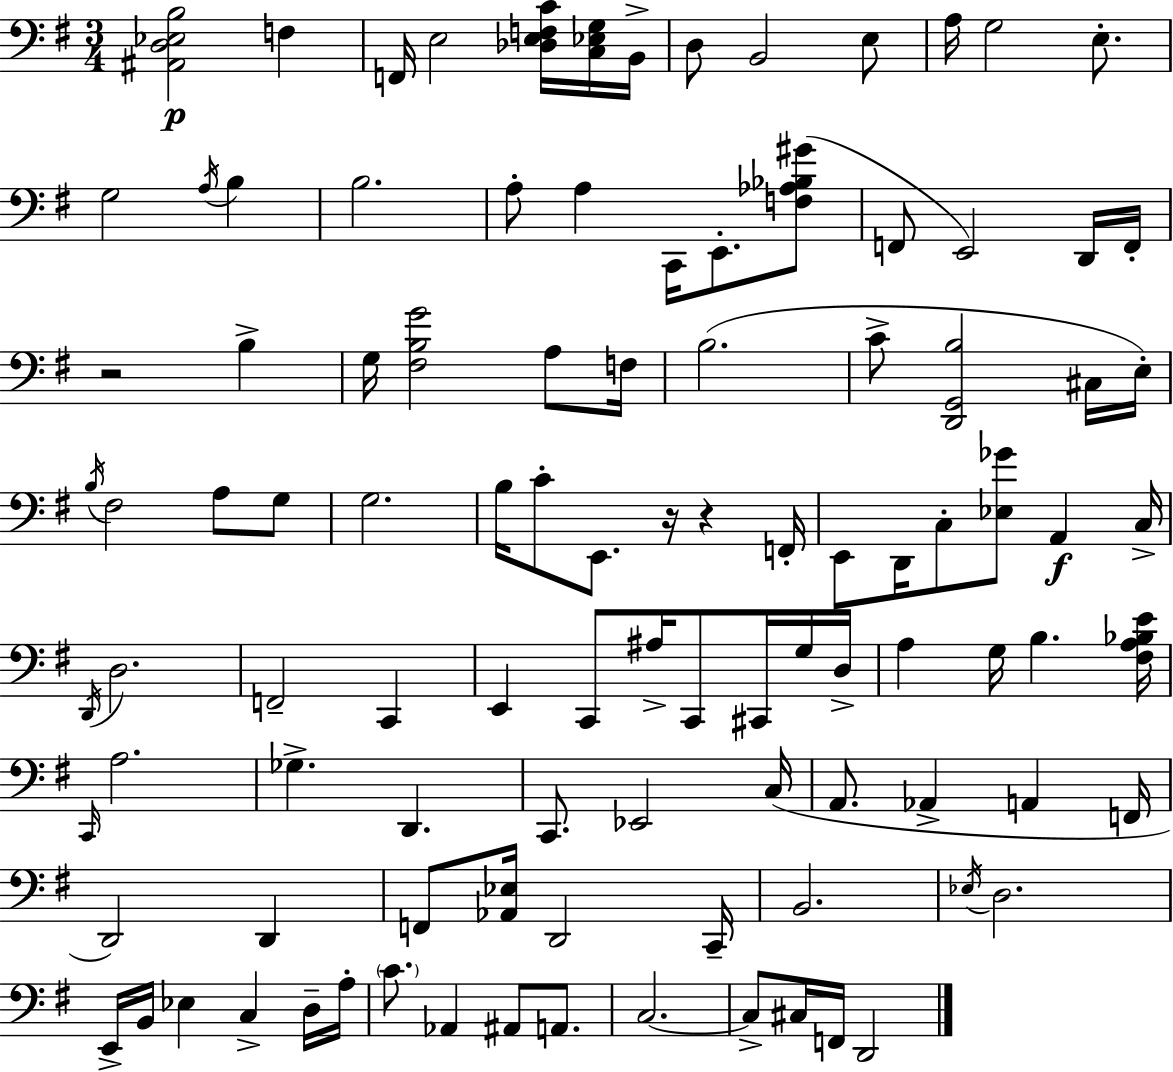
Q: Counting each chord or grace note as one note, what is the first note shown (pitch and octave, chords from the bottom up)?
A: [A#2,D3,Eb3,B3]